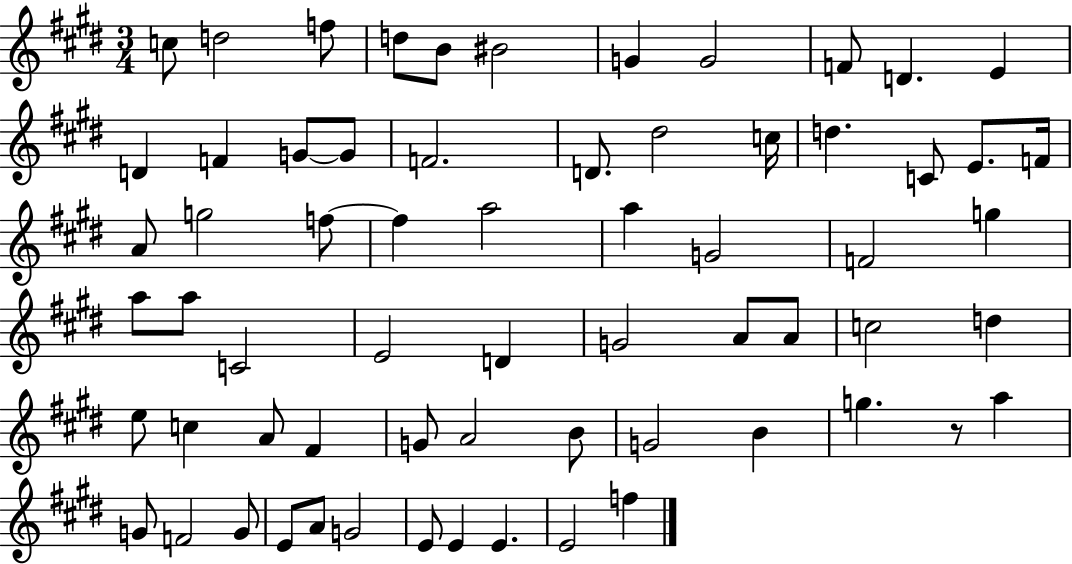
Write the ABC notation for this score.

X:1
T:
M:3/4
L:1/8
K:E
=c =d4 =f | =d B ^B4 | =G2 =G4 | =F =D3 E2 |
=D2 =F2 =G- =G | =F6 | =D3/2 ^d4 =c/2 | =d3 =C E3/2 =F/2 |
A =g4 =f- | =f2 a4 | a2 =G4 | =F4 =g2 |
a a =C4 | E4 =D2 | =G4 A A | =c4 =d2 |
e =c2 A F2 | =G A4 B | =G4 B2 | =g3 z a2 |
=G =F4 =G | E A =G4 | E E2 E3 | E4 =f2 |]